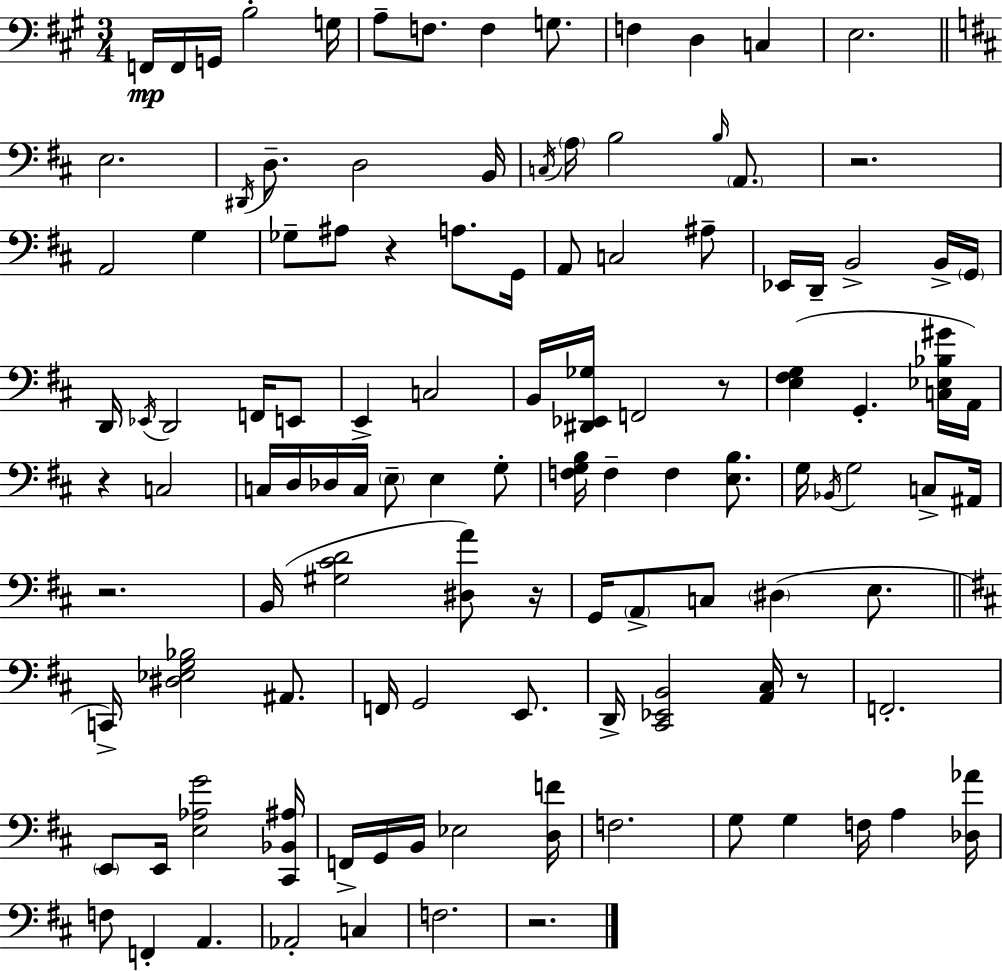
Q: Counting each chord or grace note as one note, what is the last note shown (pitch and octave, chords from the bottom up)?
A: F3